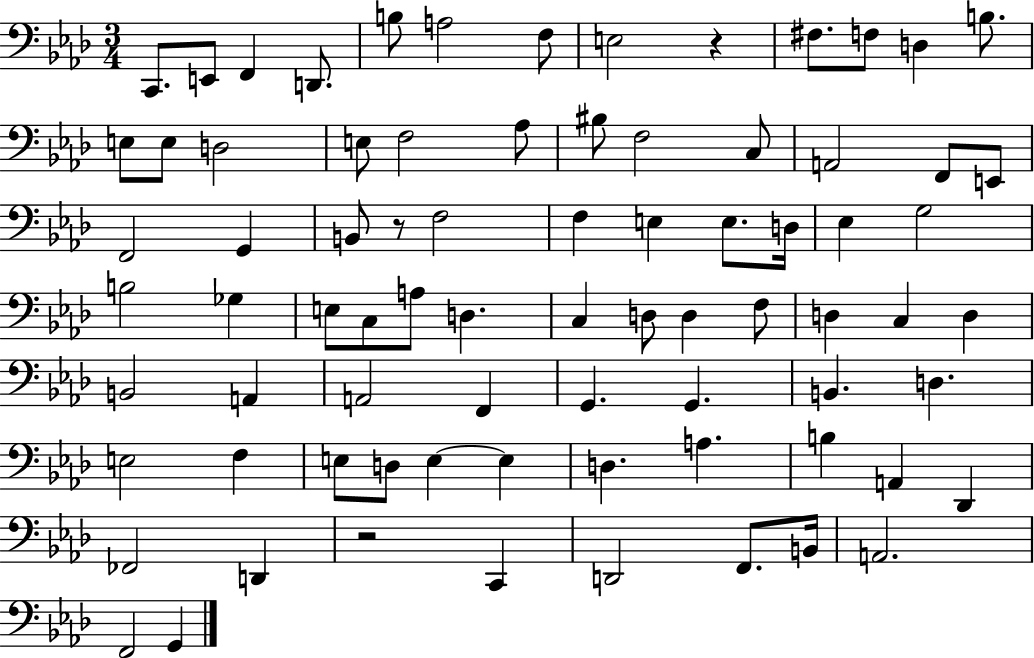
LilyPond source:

{
  \clef bass
  \numericTimeSignature
  \time 3/4
  \key aes \major
  c,8. e,8 f,4 d,8. | b8 a2 f8 | e2 r4 | fis8. f8 d4 b8. | \break e8 e8 d2 | e8 f2 aes8 | bis8 f2 c8 | a,2 f,8 e,8 | \break f,2 g,4 | b,8 r8 f2 | f4 e4 e8. d16 | ees4 g2 | \break b2 ges4 | e8 c8 a8 d4. | c4 d8 d4 f8 | d4 c4 d4 | \break b,2 a,4 | a,2 f,4 | g,4. g,4. | b,4. d4. | \break e2 f4 | e8 d8 e4~ e4 | d4. a4. | b4 a,4 des,4 | \break fes,2 d,4 | r2 c,4 | d,2 f,8. b,16 | a,2. | \break f,2 g,4 | \bar "|."
}